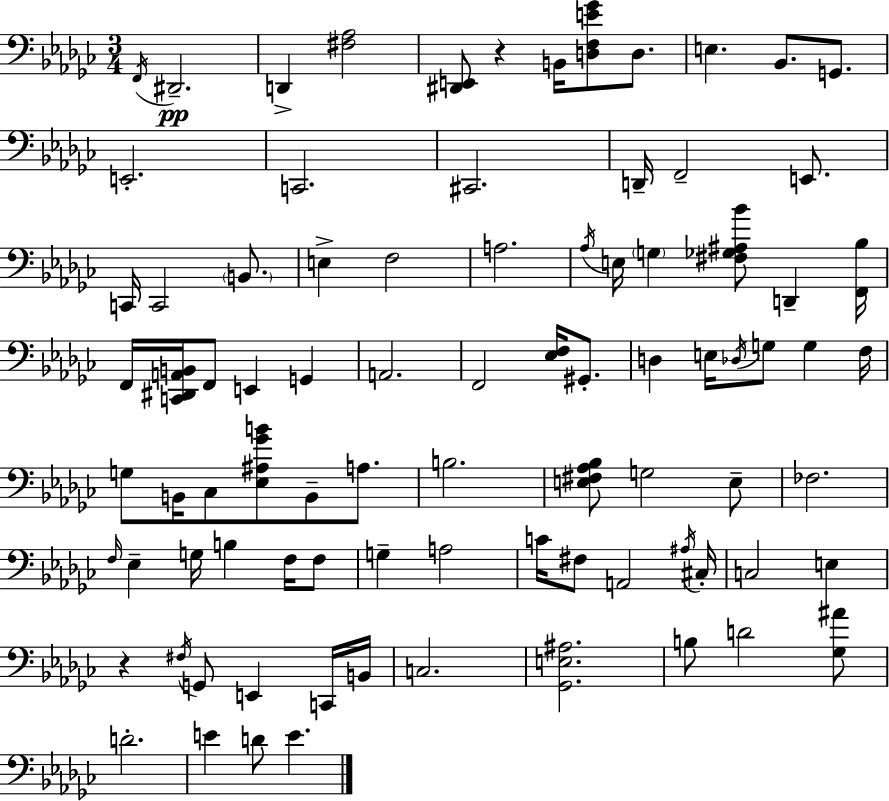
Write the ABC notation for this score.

X:1
T:
M:3/4
L:1/8
K:Ebm clef=bass
{/F,,/2} !pp!!tenuto!^D,,6 | !accent!=D,,2 [^F,A,]4 | [^D,,=E,,] z2 =B,,/2 [=D,F,=EG] =D,3/2 | =E,3 B,,3/2 =G,,3/2 |
.=E,,6 | =C,,6 | ^C,,6 | !tenuto!=D,,/2 !tenuto!F,,4 =E,,3/2 |
=C,,/2 =C,,4 =B,,3/2 | !accent!=E,2 F,4 | =A,6 | {/A,/2} =E,/2 =G,2 [^F,_G,^A,B] !tenuto!=D,,2 [=F,,B,]/2 |
F,,/2 [=C,,^D,,=A,,=B,,]/2 F,, =E,,2 =G,,2 | =A,,6 | F,,4 [E,F,]/2 .^G,,3/2 | =D,2 =E,/2 {/_D,/2} =G, =G,2 F,/2 |
=G, =B,,/2 C, [E,^A,_G=B] !tenuto!=B,, =A,3/2 | =B,6 | [=E,^F,A,B,] =G,4 !tenuto!=E, | _F,6 |
{F,/2} !tenuto!E,2 =G,/2 =B,2 F,/2 F, | !tenuto!=G,2 =A,4 | =C/2 ^F, =A,,4 {/^A,/2} .^C,/2 | =C,4 =E,2 |
z2 {/^F,/2} =G,, =E,,2 =C,,/2 =B,,/2 | =C,6 | [G,,=E,^A,]6 | =B, =D4 [G,^A] |
.=D6 | =E2 =D =E3 |]